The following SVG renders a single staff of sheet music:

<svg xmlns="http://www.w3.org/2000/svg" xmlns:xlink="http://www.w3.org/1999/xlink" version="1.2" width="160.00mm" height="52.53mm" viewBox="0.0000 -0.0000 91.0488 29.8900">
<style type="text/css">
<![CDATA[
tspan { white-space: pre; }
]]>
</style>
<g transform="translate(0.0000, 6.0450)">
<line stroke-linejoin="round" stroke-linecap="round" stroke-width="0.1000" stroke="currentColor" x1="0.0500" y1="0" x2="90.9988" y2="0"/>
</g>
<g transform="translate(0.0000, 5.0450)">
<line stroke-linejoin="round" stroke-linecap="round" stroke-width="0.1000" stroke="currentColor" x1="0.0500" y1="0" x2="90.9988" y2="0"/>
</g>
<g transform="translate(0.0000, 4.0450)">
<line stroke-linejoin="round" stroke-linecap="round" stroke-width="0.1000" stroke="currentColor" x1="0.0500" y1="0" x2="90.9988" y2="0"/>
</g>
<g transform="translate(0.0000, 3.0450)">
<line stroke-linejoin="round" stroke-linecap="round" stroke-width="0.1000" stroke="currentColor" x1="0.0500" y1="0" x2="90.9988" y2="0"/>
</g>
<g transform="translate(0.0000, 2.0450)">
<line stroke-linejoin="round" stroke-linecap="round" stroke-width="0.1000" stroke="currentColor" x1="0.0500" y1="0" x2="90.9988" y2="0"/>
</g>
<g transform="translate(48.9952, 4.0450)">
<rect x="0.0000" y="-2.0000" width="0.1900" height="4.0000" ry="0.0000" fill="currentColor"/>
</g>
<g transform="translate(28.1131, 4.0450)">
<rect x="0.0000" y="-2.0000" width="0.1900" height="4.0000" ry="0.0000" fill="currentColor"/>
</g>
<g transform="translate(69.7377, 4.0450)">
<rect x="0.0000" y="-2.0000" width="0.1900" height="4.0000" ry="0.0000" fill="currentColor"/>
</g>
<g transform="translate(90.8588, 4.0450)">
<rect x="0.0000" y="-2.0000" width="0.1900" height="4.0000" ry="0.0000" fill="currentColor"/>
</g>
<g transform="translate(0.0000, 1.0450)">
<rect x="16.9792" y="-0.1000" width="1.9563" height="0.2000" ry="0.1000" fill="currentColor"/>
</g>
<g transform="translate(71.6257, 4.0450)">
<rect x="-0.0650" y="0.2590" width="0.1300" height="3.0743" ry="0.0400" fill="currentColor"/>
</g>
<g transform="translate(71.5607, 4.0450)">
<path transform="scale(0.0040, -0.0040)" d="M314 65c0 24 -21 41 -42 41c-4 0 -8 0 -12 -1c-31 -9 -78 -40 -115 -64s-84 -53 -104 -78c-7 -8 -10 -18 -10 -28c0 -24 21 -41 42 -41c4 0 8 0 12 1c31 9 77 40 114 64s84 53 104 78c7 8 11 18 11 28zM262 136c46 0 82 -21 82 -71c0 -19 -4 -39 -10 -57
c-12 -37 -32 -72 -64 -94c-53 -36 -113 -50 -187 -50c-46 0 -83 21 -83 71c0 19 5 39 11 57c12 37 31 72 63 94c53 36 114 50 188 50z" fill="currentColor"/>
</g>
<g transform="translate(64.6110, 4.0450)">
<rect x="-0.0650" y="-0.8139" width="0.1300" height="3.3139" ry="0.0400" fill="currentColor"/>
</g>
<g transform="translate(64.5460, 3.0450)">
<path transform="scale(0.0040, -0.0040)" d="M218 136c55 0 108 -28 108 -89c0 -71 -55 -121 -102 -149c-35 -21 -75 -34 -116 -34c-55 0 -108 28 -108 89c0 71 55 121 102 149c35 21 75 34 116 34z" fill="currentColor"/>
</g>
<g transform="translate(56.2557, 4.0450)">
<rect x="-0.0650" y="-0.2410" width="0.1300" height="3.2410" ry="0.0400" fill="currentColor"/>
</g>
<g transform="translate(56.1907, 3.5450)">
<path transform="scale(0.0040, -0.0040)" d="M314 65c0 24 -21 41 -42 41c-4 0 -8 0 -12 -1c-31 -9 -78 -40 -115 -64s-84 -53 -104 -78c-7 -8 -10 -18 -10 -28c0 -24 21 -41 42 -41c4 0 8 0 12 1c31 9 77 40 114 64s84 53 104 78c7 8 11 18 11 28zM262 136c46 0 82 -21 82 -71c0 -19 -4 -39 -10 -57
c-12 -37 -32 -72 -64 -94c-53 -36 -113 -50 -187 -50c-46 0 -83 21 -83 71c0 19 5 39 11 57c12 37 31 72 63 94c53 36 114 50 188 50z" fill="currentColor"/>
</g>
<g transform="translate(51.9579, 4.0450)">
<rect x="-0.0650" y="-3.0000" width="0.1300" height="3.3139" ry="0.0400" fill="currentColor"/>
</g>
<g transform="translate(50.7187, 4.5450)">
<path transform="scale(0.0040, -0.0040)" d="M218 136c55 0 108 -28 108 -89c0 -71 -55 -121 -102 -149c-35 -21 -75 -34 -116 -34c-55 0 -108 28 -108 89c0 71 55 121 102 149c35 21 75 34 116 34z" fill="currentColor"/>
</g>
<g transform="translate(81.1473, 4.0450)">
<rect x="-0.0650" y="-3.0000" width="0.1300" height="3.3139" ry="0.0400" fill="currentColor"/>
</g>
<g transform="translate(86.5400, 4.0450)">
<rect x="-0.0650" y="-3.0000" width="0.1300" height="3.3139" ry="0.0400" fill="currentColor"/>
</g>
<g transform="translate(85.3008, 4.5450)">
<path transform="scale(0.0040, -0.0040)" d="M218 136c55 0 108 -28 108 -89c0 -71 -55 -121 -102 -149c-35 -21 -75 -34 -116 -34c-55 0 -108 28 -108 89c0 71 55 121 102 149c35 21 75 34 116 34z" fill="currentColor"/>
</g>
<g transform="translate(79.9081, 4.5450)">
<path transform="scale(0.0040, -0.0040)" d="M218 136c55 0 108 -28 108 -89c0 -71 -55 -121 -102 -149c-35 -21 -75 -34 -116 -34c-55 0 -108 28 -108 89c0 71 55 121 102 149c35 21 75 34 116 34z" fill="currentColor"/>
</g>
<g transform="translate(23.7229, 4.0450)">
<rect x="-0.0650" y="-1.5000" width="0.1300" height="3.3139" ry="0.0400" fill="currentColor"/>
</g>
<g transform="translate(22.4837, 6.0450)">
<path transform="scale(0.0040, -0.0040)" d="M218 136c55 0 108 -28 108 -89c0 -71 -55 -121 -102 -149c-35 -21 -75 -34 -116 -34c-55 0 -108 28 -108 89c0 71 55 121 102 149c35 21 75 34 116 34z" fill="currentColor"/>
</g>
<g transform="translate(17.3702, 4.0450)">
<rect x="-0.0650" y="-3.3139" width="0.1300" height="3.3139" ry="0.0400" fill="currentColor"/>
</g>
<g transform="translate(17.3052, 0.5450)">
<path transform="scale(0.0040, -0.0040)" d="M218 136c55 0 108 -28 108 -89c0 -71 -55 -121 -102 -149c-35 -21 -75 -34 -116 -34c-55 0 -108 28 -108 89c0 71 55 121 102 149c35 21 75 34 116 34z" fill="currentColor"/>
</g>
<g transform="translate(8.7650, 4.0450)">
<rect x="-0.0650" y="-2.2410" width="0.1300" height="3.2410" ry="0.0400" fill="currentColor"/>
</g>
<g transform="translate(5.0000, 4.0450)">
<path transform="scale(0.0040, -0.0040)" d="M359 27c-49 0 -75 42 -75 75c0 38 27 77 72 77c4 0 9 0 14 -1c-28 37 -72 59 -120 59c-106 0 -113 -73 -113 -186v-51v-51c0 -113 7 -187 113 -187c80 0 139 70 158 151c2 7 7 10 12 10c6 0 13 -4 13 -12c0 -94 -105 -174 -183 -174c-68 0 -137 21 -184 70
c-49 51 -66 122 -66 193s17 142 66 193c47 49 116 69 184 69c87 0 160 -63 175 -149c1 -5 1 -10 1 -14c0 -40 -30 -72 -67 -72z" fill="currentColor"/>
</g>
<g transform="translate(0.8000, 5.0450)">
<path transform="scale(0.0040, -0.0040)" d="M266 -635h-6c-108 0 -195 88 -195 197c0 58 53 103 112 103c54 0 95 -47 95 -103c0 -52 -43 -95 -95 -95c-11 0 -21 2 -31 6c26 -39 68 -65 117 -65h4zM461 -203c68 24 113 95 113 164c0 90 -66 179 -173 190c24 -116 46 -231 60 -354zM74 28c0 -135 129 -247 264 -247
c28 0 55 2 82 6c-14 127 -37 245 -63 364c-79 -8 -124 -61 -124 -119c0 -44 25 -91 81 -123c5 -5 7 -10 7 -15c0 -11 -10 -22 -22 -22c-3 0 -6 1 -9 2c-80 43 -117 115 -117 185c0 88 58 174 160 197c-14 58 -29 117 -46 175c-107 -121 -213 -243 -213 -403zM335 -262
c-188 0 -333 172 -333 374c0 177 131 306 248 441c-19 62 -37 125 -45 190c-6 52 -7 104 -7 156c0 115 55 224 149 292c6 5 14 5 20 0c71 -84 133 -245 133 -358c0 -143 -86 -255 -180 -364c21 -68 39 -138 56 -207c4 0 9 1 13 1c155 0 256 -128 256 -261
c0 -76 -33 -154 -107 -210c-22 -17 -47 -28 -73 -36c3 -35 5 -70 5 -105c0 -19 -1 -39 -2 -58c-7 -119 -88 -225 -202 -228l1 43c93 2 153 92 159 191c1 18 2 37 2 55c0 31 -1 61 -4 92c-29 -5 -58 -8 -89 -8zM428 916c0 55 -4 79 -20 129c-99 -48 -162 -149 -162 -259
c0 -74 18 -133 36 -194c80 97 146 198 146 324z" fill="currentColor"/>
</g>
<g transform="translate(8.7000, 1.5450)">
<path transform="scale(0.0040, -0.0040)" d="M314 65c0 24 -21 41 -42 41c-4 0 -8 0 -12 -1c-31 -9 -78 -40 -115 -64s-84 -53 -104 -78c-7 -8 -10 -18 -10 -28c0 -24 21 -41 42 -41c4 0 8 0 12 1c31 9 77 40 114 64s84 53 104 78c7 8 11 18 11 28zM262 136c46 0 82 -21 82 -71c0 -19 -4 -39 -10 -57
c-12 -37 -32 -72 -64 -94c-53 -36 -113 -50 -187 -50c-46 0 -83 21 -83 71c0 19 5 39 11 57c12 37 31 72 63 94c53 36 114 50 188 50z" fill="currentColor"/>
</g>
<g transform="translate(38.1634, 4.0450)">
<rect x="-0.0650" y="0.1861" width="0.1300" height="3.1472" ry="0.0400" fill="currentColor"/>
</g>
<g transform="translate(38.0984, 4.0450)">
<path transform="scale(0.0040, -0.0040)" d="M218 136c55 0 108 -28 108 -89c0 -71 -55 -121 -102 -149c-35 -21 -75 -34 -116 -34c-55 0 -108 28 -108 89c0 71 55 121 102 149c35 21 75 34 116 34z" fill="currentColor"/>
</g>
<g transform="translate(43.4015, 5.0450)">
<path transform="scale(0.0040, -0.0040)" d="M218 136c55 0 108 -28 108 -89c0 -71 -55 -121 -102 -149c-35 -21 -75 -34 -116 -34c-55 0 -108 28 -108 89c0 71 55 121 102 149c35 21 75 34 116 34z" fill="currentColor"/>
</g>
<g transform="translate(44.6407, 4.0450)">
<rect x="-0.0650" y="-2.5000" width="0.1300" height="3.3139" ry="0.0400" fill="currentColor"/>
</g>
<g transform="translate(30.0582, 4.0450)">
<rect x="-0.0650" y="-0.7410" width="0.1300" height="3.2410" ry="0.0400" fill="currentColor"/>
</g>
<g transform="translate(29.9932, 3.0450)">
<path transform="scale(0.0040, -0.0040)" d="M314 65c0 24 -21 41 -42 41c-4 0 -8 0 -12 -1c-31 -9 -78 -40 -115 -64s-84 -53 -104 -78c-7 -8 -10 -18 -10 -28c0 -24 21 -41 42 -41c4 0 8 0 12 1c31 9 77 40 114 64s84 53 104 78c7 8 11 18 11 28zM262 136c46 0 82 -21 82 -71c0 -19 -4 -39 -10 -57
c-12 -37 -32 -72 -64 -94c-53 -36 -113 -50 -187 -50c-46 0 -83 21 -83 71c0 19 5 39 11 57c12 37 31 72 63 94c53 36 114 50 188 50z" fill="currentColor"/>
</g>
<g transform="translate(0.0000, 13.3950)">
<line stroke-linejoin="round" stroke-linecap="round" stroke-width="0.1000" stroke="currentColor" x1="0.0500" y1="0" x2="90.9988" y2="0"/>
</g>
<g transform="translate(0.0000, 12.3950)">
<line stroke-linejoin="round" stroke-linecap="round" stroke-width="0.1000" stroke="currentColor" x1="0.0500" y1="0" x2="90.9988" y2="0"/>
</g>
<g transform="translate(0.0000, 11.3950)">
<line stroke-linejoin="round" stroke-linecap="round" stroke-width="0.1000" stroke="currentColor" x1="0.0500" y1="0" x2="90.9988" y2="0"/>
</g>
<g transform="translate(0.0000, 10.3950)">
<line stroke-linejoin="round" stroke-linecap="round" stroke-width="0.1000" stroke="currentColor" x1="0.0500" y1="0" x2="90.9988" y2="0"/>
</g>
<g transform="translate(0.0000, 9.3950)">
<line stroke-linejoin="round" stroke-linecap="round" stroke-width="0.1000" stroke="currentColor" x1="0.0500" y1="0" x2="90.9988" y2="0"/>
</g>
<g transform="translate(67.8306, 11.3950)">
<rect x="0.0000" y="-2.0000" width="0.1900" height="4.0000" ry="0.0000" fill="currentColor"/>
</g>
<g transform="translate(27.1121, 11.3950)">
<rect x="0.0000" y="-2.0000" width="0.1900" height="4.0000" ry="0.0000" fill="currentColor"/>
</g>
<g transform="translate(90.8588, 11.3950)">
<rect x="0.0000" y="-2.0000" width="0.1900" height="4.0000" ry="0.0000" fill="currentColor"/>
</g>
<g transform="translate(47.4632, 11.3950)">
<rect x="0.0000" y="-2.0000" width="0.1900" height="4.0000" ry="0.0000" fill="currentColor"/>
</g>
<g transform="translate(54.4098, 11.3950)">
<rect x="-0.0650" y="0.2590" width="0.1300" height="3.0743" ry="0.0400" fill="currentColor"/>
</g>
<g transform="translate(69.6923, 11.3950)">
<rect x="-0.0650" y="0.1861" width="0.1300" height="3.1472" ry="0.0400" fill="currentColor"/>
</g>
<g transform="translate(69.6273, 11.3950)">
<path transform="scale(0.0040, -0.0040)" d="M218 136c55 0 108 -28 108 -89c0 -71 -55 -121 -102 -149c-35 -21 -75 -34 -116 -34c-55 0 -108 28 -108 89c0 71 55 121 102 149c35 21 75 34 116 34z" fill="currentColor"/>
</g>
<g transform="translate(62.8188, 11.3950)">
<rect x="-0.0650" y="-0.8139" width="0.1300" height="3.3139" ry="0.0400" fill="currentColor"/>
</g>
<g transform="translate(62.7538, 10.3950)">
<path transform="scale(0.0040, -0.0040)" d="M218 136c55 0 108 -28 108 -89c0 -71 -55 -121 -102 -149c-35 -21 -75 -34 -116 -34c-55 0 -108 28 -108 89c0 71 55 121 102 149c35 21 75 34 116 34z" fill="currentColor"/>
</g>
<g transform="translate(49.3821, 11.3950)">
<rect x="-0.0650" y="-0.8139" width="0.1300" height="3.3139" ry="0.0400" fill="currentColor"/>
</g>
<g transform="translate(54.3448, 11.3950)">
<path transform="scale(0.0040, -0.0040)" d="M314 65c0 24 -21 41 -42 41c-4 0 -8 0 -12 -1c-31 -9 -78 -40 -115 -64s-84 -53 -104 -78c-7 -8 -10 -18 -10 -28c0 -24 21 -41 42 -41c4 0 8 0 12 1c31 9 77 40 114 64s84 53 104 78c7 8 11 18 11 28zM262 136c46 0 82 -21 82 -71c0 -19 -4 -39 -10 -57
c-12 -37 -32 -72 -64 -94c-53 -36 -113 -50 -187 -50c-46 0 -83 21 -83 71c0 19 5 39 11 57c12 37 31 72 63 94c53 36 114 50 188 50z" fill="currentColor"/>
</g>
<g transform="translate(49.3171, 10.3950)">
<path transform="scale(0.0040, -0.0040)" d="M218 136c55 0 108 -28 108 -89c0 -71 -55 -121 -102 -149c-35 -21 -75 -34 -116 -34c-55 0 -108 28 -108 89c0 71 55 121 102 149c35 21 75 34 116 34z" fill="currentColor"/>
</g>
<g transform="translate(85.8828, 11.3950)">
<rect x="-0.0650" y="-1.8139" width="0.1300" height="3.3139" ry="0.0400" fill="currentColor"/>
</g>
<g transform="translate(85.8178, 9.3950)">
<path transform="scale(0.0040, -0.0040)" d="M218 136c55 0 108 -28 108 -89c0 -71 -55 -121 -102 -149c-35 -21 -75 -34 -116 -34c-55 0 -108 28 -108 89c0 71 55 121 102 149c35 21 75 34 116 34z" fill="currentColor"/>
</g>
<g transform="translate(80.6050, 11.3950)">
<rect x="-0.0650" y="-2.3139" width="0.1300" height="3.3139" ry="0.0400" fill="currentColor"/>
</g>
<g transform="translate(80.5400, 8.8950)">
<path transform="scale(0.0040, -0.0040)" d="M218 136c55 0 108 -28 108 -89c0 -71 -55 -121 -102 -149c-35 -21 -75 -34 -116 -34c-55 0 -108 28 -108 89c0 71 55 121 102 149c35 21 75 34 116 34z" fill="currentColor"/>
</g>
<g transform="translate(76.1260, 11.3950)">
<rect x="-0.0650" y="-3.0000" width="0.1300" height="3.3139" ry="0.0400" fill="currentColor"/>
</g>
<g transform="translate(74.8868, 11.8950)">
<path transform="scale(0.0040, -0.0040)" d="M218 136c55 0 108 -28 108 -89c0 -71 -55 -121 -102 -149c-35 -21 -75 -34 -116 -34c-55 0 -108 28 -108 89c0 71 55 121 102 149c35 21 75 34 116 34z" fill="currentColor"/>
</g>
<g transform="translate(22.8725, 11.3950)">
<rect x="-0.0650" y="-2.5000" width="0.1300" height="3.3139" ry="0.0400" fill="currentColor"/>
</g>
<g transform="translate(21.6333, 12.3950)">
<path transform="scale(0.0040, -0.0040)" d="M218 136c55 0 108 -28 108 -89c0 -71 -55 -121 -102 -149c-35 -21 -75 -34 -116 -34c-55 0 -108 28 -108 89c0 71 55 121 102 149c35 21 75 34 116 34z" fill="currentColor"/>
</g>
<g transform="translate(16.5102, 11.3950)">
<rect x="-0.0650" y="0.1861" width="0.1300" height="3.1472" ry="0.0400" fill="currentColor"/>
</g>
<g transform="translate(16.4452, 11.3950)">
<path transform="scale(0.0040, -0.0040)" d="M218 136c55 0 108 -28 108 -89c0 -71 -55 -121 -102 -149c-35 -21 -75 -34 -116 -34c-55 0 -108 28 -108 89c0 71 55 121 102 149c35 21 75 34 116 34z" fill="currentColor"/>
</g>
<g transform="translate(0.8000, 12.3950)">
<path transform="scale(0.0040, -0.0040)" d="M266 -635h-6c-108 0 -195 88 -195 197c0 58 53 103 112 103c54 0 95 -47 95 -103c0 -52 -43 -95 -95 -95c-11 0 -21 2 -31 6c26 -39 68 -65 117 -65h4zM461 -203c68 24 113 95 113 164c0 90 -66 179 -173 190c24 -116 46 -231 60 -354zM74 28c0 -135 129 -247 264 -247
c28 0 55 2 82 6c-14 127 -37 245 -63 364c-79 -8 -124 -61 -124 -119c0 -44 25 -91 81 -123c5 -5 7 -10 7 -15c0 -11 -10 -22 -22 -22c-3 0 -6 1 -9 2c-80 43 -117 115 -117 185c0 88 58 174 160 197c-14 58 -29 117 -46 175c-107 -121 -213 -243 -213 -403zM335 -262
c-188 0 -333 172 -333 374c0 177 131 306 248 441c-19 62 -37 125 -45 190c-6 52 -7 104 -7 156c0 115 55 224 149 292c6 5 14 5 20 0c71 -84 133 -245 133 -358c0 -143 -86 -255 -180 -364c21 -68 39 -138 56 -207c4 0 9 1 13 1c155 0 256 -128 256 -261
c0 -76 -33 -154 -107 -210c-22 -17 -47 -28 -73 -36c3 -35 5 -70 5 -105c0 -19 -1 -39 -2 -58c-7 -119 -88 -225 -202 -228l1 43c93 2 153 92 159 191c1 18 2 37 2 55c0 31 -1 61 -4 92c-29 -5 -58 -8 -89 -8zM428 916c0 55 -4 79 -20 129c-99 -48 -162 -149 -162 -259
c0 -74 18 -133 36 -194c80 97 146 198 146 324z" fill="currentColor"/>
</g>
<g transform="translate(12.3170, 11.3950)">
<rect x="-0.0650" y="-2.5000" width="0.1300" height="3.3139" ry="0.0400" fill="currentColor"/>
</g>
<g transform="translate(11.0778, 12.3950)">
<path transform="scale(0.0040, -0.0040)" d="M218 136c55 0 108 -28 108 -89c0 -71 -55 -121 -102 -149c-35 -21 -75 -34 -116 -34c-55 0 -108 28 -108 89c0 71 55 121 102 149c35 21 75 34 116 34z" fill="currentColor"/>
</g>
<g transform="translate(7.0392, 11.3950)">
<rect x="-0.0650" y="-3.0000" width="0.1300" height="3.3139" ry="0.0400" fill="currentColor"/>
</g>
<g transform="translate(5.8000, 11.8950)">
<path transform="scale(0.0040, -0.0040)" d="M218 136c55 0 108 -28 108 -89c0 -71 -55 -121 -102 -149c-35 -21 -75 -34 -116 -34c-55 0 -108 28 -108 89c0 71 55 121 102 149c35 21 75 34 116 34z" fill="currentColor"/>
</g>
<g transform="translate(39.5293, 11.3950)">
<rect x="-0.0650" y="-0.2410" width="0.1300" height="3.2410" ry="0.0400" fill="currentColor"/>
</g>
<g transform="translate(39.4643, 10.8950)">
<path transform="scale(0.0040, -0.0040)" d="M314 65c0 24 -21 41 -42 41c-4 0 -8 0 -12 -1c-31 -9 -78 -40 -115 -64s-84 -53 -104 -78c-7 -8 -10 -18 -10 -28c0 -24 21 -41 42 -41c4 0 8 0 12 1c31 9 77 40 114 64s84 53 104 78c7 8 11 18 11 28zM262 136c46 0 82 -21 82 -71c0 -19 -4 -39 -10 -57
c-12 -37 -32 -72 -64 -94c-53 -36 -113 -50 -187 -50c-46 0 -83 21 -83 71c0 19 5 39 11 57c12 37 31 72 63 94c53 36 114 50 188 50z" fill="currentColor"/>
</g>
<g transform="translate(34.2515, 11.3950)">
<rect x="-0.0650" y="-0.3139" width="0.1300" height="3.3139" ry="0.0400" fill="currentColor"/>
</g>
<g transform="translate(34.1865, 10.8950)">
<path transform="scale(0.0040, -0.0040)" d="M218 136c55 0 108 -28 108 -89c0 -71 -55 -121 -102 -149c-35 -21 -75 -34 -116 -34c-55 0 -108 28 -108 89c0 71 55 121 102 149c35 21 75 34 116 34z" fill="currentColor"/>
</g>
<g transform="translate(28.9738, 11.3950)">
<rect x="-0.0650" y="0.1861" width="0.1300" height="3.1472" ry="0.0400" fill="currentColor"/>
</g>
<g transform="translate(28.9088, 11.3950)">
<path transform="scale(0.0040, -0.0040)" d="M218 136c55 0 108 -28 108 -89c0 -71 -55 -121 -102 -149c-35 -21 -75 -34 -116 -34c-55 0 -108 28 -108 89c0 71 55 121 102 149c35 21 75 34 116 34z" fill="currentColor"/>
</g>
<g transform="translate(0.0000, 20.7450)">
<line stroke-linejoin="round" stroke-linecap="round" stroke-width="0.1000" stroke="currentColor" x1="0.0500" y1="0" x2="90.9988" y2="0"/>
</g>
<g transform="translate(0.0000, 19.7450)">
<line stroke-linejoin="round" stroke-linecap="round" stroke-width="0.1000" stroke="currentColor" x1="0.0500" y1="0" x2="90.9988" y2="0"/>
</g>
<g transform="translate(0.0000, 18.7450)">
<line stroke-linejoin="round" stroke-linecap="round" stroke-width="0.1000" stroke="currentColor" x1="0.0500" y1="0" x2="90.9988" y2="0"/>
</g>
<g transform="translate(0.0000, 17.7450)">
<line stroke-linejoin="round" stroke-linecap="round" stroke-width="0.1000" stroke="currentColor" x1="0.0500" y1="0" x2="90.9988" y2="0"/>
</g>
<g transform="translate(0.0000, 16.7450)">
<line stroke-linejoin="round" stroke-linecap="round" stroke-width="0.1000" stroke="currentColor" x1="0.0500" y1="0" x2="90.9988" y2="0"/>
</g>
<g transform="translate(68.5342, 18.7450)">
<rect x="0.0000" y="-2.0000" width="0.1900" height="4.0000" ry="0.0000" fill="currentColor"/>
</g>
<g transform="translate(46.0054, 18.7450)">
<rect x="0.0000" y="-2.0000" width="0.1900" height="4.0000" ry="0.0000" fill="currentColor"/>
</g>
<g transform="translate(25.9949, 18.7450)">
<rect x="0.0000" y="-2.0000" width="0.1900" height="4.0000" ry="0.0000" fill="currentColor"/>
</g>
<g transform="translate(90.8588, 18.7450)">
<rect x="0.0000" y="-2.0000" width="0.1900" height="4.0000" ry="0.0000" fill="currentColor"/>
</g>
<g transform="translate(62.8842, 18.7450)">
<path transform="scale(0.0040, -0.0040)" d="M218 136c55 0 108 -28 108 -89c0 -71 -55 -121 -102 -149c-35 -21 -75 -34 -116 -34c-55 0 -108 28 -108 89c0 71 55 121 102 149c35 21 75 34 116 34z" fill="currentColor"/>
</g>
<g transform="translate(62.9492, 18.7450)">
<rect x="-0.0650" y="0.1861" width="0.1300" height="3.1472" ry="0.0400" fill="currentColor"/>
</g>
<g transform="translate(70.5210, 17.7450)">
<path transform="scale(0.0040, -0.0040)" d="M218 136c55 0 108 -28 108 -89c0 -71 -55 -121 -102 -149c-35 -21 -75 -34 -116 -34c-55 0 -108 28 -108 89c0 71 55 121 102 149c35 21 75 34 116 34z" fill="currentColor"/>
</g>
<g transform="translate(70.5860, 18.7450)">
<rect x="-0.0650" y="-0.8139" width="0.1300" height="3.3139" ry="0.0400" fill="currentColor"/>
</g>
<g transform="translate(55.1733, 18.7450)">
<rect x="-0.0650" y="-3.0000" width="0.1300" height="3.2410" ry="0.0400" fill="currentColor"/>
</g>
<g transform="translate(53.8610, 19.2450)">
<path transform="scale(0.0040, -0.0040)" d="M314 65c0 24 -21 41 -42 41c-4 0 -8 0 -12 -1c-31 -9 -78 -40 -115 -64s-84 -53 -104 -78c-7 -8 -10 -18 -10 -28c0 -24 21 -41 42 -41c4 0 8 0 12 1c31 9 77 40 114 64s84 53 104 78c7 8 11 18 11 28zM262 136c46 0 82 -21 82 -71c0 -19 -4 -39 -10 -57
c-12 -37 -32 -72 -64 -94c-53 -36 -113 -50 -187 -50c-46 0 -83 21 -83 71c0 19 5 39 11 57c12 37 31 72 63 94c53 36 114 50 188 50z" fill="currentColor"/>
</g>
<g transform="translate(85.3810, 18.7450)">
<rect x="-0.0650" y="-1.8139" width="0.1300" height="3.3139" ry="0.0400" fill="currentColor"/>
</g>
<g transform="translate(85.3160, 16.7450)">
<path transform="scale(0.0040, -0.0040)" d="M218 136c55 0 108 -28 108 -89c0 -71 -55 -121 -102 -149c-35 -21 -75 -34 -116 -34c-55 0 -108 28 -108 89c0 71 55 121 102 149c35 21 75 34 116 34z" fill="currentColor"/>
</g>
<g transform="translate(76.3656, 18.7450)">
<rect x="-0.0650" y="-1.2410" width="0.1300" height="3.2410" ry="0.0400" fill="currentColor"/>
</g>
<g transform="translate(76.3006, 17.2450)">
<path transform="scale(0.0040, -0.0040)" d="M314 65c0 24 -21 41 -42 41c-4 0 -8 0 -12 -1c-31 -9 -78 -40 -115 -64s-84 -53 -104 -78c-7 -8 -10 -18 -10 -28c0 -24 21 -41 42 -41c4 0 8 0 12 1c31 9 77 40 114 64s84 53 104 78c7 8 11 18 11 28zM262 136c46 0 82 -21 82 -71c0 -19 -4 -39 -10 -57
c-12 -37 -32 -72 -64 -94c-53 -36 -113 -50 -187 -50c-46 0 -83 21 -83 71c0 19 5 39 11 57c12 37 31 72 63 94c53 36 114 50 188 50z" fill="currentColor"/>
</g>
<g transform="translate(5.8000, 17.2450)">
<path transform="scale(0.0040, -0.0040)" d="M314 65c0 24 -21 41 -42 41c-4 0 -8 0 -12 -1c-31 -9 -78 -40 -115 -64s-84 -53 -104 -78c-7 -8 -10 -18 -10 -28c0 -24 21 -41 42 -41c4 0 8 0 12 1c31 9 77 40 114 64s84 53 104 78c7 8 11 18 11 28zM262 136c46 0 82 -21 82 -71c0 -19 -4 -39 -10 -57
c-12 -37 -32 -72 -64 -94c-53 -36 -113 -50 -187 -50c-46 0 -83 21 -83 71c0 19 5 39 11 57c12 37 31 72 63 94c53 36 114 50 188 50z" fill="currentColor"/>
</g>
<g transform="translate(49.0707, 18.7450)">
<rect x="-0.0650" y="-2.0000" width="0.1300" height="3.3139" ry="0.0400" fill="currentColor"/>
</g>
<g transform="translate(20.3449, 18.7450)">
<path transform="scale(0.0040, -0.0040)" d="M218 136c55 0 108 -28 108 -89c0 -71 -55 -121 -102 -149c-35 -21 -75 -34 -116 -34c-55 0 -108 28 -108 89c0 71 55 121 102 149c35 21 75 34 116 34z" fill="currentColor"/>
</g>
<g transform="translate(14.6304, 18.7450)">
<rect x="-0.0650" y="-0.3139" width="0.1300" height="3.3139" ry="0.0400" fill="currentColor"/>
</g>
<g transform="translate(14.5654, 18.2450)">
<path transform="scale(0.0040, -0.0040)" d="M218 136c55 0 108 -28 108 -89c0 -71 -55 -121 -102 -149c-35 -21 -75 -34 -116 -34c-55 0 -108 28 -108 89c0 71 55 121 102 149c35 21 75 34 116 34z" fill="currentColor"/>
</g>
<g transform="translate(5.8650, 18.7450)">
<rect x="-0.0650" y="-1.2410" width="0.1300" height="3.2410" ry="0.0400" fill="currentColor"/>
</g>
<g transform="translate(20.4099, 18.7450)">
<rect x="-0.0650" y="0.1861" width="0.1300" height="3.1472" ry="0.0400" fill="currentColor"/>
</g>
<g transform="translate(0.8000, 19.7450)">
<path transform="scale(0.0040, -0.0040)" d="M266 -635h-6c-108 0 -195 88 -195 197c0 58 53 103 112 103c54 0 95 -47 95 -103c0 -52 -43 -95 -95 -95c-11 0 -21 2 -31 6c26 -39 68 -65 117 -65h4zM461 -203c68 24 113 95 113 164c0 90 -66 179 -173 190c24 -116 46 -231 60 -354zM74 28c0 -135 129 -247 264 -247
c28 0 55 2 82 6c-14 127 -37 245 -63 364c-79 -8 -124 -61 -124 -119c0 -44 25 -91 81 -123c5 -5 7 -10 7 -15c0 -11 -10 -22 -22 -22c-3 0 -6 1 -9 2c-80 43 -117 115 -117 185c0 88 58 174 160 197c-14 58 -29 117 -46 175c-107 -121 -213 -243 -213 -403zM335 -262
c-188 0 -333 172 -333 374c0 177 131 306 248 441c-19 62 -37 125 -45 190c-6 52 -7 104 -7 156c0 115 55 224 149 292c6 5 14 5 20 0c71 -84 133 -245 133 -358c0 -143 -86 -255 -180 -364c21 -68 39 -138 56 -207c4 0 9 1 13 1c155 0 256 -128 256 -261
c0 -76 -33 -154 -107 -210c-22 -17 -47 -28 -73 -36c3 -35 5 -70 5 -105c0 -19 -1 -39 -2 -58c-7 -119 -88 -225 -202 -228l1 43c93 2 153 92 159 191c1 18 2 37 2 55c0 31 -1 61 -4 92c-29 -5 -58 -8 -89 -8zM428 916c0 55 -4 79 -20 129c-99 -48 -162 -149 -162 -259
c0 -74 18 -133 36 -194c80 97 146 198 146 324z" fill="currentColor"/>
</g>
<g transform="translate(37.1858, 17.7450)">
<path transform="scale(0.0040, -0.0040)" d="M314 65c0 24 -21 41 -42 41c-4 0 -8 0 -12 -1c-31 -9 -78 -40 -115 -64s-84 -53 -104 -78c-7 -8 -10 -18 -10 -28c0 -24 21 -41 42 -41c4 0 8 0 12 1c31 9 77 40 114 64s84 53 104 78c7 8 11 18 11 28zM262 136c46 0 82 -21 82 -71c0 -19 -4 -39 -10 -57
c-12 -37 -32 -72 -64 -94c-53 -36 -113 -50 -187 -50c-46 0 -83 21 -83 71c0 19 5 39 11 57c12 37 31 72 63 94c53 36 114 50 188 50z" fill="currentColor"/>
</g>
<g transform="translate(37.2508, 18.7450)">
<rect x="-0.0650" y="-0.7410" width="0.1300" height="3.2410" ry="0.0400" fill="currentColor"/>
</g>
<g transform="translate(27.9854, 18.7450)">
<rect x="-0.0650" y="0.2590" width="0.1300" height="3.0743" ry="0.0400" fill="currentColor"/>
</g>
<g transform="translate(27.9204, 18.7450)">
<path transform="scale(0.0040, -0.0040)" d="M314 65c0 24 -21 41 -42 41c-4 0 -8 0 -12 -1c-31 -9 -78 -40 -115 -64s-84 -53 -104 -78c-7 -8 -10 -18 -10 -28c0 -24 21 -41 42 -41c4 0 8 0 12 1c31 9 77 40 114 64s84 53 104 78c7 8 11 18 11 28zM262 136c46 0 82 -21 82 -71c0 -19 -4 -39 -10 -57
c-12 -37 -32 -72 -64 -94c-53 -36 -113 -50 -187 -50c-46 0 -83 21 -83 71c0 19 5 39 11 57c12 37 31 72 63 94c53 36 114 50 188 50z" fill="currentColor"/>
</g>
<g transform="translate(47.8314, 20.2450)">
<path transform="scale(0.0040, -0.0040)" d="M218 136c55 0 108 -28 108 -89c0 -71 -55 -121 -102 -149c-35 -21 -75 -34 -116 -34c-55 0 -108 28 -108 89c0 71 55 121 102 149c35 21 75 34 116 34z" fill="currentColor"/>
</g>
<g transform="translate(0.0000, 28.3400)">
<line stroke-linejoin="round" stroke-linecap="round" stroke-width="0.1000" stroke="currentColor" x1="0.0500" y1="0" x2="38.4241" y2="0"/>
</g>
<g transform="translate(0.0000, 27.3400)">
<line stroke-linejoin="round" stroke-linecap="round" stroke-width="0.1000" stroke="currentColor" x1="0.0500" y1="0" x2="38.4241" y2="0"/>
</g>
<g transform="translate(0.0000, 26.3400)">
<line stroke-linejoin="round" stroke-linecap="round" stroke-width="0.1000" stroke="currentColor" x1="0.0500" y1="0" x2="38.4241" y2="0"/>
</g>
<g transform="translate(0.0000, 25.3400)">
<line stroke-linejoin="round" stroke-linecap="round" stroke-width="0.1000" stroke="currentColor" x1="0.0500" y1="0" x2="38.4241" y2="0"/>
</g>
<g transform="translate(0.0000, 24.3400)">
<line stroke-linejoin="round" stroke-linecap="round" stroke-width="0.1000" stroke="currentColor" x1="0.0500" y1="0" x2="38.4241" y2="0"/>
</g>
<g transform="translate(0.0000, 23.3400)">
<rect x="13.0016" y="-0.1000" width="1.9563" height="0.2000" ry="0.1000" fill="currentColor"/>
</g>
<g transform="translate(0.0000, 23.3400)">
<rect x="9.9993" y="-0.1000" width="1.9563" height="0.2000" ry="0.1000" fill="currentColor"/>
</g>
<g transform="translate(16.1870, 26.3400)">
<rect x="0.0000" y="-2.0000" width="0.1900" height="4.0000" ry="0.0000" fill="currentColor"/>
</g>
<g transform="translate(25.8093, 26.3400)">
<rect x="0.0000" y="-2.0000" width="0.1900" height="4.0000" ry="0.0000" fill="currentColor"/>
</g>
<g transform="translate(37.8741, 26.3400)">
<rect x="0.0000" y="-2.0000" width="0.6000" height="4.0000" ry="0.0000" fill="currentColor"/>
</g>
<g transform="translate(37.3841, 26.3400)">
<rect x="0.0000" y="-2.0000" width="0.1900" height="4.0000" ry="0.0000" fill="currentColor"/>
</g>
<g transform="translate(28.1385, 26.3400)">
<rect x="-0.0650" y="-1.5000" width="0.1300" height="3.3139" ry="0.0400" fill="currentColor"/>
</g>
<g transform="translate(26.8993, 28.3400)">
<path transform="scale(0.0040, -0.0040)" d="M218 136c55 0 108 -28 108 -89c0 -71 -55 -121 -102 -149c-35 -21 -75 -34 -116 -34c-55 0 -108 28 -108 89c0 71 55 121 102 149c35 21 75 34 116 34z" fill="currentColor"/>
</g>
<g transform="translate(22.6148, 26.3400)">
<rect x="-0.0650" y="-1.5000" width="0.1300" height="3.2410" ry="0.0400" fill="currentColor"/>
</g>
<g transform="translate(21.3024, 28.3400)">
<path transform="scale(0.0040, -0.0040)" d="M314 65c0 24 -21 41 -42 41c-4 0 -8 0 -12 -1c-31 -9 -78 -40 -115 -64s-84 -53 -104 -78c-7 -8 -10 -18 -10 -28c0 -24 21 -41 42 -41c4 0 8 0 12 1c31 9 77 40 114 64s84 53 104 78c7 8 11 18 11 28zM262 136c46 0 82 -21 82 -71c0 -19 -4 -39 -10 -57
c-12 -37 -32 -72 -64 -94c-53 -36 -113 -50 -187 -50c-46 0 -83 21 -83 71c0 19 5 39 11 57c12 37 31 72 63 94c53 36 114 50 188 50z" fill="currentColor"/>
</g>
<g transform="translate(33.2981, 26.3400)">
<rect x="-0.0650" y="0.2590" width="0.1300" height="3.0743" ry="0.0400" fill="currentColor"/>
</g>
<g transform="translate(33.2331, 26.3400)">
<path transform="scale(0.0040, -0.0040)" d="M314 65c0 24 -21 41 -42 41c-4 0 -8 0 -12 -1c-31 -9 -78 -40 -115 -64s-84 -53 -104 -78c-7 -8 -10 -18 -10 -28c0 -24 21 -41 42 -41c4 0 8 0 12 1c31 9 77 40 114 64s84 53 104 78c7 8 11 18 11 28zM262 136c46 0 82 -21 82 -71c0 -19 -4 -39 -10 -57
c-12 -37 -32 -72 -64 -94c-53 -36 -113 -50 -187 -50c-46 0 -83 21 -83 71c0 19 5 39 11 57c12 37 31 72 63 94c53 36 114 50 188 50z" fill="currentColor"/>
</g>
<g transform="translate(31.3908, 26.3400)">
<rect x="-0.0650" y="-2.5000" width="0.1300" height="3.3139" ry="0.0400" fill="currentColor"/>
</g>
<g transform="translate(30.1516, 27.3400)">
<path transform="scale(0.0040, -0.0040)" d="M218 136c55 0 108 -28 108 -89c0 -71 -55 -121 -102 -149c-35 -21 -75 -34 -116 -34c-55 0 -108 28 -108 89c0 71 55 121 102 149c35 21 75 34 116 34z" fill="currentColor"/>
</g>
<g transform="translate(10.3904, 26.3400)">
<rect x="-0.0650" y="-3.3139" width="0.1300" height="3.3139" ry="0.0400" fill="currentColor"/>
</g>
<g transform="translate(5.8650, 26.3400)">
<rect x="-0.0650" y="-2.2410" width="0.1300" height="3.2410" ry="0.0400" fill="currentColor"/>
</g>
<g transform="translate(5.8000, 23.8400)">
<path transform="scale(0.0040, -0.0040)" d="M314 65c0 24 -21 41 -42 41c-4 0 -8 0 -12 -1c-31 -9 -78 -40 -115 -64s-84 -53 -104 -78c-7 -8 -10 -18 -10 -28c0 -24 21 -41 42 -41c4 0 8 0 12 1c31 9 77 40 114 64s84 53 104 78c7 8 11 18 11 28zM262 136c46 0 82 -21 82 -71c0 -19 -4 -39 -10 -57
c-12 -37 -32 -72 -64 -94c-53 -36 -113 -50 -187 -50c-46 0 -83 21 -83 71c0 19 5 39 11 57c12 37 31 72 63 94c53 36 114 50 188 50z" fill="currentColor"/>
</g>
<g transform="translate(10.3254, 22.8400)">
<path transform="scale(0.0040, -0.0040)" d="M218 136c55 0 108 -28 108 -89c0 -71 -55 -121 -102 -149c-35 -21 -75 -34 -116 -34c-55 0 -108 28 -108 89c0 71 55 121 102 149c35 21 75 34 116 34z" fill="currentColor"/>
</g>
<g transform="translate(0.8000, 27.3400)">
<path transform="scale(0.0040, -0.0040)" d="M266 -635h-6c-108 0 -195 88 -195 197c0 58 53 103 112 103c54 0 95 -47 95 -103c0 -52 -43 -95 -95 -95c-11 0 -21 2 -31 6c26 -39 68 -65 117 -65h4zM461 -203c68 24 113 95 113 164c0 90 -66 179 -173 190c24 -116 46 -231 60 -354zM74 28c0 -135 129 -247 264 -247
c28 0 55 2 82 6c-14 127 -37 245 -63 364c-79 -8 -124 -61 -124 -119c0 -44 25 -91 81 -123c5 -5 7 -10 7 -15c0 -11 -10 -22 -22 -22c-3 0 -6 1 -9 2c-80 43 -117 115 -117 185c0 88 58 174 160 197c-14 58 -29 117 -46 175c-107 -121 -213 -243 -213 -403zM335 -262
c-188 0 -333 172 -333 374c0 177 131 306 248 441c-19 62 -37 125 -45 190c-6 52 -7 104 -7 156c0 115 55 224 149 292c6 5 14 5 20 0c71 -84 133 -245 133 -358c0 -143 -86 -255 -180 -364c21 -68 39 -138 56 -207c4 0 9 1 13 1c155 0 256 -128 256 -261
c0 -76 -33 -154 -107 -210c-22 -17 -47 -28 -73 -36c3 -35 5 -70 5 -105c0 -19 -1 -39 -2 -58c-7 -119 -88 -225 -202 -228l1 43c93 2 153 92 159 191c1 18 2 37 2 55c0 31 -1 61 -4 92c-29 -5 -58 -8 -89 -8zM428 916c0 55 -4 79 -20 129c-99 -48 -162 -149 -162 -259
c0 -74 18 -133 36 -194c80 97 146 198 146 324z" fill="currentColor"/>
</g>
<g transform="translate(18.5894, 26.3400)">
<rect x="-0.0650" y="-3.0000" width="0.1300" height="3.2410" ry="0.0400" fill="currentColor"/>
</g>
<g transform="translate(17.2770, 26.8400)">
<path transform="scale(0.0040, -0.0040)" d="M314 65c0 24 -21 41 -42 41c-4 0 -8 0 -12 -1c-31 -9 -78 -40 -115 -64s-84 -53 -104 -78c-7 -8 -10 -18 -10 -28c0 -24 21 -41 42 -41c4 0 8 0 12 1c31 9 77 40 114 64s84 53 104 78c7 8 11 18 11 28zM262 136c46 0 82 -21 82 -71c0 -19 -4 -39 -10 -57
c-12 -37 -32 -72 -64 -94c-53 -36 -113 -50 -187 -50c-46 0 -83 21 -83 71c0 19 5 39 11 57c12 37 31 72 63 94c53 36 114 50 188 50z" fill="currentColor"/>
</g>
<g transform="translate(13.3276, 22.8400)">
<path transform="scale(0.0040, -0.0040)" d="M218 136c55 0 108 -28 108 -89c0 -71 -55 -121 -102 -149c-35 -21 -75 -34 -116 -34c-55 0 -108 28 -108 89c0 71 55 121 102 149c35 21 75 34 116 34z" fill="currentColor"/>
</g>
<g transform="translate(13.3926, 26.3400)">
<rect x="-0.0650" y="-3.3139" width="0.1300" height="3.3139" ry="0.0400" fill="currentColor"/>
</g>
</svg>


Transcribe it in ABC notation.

X:1
T:
M:C
L:1/8
K:C
g4 b2 E2 | d4 B2 G2 | A2 c4 d2 | B4 A2 A2 |
A2 G2 B2 G2 | B2 c2 c4 | d2 B4 d2 | B2 A2 g2 f2 |
e4 c2 B2 | B4 d4 | F2 A4 B2 | d2 e4 f2 |
g4 b2 b2 | A4 E4 | E2 G2 B4 |]